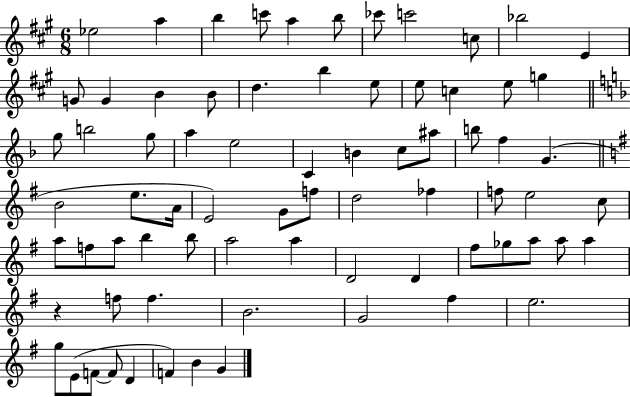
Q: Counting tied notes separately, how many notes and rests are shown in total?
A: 74